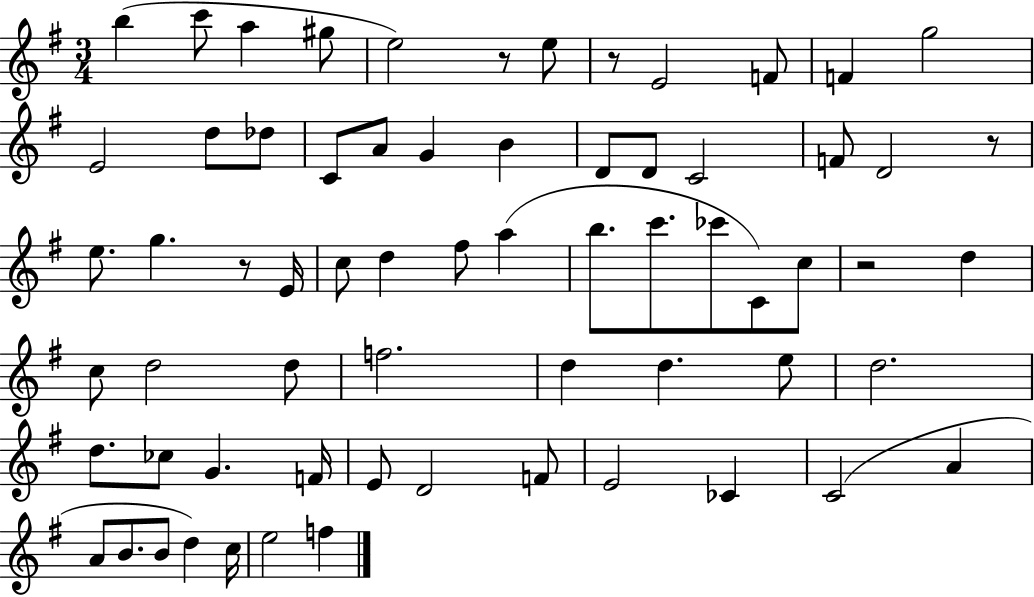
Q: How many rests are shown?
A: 5